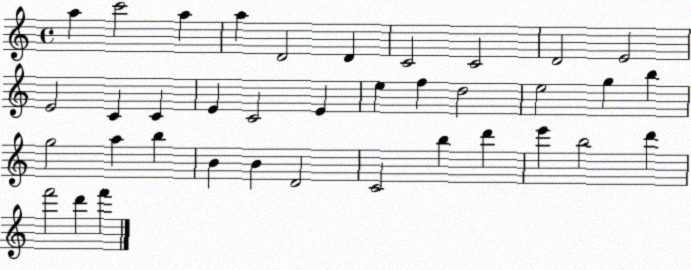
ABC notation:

X:1
T:
M:C
L:1/8
K:C
a2 c'4 a2 | a2 D4 D2 | C4 C4 | D4 E4 |
E4 C2 C2 | E2 C4 E2 | e2 f2 d4 | e4 g2 b2 |
g4 a2 b2 | B2 B2 D4 | C4 b2 d'2 | e'2 b4 d'2 |
f'4 d'2 f'2 |]